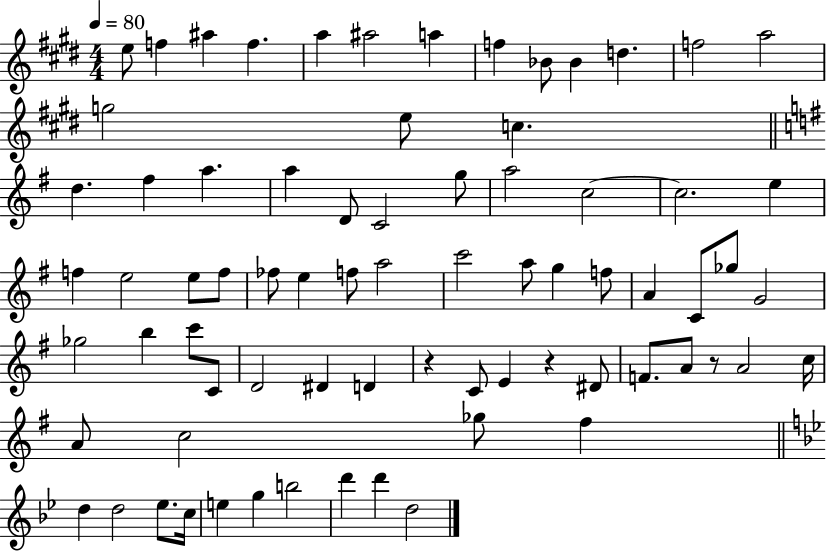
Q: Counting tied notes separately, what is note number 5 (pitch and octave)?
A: A5